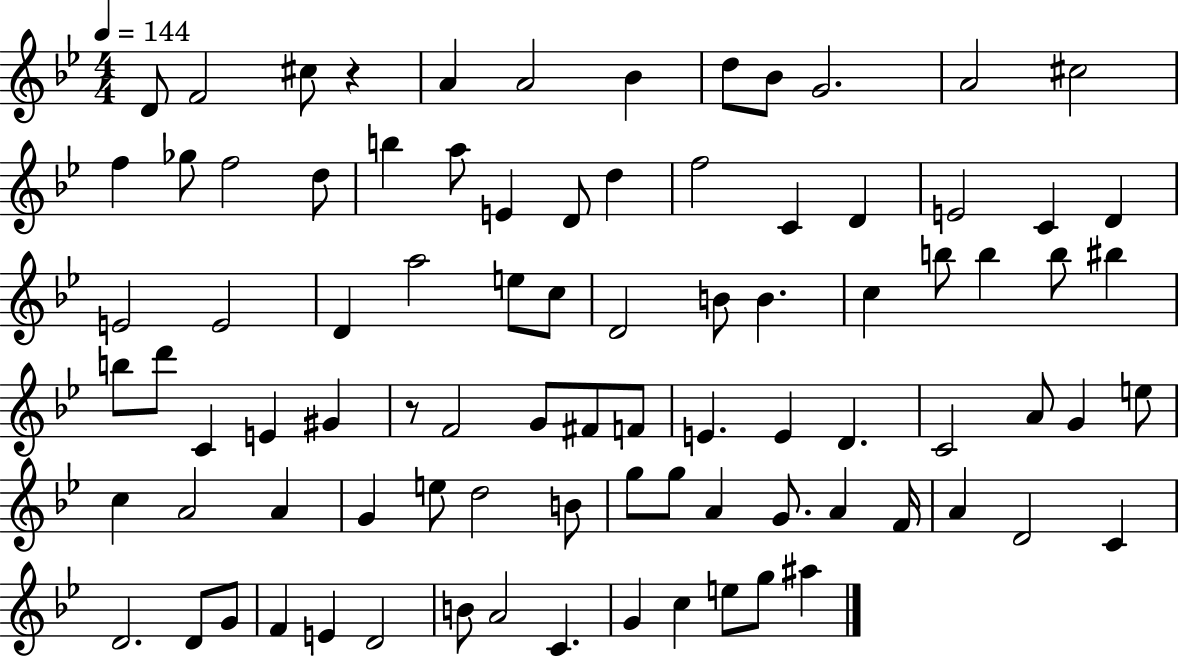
D4/e F4/h C#5/e R/q A4/q A4/h Bb4/q D5/e Bb4/e G4/h. A4/h C#5/h F5/q Gb5/e F5/h D5/e B5/q A5/e E4/q D4/e D5/q F5/h C4/q D4/q E4/h C4/q D4/q E4/h E4/h D4/q A5/h E5/e C5/e D4/h B4/e B4/q. C5/q B5/e B5/q B5/e B#5/q B5/e D6/e C4/q E4/q G#4/q R/e F4/h G4/e F#4/e F4/e E4/q. E4/q D4/q. C4/h A4/e G4/q E5/e C5/q A4/h A4/q G4/q E5/e D5/h B4/e G5/e G5/e A4/q G4/e. A4/q F4/s A4/q D4/h C4/q D4/h. D4/e G4/e F4/q E4/q D4/h B4/e A4/h C4/q. G4/q C5/q E5/e G5/e A#5/q